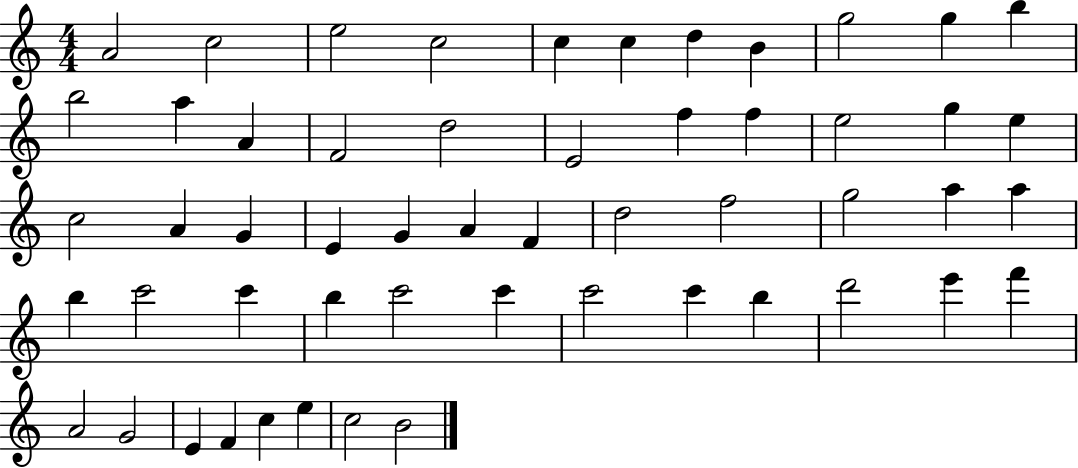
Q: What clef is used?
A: treble